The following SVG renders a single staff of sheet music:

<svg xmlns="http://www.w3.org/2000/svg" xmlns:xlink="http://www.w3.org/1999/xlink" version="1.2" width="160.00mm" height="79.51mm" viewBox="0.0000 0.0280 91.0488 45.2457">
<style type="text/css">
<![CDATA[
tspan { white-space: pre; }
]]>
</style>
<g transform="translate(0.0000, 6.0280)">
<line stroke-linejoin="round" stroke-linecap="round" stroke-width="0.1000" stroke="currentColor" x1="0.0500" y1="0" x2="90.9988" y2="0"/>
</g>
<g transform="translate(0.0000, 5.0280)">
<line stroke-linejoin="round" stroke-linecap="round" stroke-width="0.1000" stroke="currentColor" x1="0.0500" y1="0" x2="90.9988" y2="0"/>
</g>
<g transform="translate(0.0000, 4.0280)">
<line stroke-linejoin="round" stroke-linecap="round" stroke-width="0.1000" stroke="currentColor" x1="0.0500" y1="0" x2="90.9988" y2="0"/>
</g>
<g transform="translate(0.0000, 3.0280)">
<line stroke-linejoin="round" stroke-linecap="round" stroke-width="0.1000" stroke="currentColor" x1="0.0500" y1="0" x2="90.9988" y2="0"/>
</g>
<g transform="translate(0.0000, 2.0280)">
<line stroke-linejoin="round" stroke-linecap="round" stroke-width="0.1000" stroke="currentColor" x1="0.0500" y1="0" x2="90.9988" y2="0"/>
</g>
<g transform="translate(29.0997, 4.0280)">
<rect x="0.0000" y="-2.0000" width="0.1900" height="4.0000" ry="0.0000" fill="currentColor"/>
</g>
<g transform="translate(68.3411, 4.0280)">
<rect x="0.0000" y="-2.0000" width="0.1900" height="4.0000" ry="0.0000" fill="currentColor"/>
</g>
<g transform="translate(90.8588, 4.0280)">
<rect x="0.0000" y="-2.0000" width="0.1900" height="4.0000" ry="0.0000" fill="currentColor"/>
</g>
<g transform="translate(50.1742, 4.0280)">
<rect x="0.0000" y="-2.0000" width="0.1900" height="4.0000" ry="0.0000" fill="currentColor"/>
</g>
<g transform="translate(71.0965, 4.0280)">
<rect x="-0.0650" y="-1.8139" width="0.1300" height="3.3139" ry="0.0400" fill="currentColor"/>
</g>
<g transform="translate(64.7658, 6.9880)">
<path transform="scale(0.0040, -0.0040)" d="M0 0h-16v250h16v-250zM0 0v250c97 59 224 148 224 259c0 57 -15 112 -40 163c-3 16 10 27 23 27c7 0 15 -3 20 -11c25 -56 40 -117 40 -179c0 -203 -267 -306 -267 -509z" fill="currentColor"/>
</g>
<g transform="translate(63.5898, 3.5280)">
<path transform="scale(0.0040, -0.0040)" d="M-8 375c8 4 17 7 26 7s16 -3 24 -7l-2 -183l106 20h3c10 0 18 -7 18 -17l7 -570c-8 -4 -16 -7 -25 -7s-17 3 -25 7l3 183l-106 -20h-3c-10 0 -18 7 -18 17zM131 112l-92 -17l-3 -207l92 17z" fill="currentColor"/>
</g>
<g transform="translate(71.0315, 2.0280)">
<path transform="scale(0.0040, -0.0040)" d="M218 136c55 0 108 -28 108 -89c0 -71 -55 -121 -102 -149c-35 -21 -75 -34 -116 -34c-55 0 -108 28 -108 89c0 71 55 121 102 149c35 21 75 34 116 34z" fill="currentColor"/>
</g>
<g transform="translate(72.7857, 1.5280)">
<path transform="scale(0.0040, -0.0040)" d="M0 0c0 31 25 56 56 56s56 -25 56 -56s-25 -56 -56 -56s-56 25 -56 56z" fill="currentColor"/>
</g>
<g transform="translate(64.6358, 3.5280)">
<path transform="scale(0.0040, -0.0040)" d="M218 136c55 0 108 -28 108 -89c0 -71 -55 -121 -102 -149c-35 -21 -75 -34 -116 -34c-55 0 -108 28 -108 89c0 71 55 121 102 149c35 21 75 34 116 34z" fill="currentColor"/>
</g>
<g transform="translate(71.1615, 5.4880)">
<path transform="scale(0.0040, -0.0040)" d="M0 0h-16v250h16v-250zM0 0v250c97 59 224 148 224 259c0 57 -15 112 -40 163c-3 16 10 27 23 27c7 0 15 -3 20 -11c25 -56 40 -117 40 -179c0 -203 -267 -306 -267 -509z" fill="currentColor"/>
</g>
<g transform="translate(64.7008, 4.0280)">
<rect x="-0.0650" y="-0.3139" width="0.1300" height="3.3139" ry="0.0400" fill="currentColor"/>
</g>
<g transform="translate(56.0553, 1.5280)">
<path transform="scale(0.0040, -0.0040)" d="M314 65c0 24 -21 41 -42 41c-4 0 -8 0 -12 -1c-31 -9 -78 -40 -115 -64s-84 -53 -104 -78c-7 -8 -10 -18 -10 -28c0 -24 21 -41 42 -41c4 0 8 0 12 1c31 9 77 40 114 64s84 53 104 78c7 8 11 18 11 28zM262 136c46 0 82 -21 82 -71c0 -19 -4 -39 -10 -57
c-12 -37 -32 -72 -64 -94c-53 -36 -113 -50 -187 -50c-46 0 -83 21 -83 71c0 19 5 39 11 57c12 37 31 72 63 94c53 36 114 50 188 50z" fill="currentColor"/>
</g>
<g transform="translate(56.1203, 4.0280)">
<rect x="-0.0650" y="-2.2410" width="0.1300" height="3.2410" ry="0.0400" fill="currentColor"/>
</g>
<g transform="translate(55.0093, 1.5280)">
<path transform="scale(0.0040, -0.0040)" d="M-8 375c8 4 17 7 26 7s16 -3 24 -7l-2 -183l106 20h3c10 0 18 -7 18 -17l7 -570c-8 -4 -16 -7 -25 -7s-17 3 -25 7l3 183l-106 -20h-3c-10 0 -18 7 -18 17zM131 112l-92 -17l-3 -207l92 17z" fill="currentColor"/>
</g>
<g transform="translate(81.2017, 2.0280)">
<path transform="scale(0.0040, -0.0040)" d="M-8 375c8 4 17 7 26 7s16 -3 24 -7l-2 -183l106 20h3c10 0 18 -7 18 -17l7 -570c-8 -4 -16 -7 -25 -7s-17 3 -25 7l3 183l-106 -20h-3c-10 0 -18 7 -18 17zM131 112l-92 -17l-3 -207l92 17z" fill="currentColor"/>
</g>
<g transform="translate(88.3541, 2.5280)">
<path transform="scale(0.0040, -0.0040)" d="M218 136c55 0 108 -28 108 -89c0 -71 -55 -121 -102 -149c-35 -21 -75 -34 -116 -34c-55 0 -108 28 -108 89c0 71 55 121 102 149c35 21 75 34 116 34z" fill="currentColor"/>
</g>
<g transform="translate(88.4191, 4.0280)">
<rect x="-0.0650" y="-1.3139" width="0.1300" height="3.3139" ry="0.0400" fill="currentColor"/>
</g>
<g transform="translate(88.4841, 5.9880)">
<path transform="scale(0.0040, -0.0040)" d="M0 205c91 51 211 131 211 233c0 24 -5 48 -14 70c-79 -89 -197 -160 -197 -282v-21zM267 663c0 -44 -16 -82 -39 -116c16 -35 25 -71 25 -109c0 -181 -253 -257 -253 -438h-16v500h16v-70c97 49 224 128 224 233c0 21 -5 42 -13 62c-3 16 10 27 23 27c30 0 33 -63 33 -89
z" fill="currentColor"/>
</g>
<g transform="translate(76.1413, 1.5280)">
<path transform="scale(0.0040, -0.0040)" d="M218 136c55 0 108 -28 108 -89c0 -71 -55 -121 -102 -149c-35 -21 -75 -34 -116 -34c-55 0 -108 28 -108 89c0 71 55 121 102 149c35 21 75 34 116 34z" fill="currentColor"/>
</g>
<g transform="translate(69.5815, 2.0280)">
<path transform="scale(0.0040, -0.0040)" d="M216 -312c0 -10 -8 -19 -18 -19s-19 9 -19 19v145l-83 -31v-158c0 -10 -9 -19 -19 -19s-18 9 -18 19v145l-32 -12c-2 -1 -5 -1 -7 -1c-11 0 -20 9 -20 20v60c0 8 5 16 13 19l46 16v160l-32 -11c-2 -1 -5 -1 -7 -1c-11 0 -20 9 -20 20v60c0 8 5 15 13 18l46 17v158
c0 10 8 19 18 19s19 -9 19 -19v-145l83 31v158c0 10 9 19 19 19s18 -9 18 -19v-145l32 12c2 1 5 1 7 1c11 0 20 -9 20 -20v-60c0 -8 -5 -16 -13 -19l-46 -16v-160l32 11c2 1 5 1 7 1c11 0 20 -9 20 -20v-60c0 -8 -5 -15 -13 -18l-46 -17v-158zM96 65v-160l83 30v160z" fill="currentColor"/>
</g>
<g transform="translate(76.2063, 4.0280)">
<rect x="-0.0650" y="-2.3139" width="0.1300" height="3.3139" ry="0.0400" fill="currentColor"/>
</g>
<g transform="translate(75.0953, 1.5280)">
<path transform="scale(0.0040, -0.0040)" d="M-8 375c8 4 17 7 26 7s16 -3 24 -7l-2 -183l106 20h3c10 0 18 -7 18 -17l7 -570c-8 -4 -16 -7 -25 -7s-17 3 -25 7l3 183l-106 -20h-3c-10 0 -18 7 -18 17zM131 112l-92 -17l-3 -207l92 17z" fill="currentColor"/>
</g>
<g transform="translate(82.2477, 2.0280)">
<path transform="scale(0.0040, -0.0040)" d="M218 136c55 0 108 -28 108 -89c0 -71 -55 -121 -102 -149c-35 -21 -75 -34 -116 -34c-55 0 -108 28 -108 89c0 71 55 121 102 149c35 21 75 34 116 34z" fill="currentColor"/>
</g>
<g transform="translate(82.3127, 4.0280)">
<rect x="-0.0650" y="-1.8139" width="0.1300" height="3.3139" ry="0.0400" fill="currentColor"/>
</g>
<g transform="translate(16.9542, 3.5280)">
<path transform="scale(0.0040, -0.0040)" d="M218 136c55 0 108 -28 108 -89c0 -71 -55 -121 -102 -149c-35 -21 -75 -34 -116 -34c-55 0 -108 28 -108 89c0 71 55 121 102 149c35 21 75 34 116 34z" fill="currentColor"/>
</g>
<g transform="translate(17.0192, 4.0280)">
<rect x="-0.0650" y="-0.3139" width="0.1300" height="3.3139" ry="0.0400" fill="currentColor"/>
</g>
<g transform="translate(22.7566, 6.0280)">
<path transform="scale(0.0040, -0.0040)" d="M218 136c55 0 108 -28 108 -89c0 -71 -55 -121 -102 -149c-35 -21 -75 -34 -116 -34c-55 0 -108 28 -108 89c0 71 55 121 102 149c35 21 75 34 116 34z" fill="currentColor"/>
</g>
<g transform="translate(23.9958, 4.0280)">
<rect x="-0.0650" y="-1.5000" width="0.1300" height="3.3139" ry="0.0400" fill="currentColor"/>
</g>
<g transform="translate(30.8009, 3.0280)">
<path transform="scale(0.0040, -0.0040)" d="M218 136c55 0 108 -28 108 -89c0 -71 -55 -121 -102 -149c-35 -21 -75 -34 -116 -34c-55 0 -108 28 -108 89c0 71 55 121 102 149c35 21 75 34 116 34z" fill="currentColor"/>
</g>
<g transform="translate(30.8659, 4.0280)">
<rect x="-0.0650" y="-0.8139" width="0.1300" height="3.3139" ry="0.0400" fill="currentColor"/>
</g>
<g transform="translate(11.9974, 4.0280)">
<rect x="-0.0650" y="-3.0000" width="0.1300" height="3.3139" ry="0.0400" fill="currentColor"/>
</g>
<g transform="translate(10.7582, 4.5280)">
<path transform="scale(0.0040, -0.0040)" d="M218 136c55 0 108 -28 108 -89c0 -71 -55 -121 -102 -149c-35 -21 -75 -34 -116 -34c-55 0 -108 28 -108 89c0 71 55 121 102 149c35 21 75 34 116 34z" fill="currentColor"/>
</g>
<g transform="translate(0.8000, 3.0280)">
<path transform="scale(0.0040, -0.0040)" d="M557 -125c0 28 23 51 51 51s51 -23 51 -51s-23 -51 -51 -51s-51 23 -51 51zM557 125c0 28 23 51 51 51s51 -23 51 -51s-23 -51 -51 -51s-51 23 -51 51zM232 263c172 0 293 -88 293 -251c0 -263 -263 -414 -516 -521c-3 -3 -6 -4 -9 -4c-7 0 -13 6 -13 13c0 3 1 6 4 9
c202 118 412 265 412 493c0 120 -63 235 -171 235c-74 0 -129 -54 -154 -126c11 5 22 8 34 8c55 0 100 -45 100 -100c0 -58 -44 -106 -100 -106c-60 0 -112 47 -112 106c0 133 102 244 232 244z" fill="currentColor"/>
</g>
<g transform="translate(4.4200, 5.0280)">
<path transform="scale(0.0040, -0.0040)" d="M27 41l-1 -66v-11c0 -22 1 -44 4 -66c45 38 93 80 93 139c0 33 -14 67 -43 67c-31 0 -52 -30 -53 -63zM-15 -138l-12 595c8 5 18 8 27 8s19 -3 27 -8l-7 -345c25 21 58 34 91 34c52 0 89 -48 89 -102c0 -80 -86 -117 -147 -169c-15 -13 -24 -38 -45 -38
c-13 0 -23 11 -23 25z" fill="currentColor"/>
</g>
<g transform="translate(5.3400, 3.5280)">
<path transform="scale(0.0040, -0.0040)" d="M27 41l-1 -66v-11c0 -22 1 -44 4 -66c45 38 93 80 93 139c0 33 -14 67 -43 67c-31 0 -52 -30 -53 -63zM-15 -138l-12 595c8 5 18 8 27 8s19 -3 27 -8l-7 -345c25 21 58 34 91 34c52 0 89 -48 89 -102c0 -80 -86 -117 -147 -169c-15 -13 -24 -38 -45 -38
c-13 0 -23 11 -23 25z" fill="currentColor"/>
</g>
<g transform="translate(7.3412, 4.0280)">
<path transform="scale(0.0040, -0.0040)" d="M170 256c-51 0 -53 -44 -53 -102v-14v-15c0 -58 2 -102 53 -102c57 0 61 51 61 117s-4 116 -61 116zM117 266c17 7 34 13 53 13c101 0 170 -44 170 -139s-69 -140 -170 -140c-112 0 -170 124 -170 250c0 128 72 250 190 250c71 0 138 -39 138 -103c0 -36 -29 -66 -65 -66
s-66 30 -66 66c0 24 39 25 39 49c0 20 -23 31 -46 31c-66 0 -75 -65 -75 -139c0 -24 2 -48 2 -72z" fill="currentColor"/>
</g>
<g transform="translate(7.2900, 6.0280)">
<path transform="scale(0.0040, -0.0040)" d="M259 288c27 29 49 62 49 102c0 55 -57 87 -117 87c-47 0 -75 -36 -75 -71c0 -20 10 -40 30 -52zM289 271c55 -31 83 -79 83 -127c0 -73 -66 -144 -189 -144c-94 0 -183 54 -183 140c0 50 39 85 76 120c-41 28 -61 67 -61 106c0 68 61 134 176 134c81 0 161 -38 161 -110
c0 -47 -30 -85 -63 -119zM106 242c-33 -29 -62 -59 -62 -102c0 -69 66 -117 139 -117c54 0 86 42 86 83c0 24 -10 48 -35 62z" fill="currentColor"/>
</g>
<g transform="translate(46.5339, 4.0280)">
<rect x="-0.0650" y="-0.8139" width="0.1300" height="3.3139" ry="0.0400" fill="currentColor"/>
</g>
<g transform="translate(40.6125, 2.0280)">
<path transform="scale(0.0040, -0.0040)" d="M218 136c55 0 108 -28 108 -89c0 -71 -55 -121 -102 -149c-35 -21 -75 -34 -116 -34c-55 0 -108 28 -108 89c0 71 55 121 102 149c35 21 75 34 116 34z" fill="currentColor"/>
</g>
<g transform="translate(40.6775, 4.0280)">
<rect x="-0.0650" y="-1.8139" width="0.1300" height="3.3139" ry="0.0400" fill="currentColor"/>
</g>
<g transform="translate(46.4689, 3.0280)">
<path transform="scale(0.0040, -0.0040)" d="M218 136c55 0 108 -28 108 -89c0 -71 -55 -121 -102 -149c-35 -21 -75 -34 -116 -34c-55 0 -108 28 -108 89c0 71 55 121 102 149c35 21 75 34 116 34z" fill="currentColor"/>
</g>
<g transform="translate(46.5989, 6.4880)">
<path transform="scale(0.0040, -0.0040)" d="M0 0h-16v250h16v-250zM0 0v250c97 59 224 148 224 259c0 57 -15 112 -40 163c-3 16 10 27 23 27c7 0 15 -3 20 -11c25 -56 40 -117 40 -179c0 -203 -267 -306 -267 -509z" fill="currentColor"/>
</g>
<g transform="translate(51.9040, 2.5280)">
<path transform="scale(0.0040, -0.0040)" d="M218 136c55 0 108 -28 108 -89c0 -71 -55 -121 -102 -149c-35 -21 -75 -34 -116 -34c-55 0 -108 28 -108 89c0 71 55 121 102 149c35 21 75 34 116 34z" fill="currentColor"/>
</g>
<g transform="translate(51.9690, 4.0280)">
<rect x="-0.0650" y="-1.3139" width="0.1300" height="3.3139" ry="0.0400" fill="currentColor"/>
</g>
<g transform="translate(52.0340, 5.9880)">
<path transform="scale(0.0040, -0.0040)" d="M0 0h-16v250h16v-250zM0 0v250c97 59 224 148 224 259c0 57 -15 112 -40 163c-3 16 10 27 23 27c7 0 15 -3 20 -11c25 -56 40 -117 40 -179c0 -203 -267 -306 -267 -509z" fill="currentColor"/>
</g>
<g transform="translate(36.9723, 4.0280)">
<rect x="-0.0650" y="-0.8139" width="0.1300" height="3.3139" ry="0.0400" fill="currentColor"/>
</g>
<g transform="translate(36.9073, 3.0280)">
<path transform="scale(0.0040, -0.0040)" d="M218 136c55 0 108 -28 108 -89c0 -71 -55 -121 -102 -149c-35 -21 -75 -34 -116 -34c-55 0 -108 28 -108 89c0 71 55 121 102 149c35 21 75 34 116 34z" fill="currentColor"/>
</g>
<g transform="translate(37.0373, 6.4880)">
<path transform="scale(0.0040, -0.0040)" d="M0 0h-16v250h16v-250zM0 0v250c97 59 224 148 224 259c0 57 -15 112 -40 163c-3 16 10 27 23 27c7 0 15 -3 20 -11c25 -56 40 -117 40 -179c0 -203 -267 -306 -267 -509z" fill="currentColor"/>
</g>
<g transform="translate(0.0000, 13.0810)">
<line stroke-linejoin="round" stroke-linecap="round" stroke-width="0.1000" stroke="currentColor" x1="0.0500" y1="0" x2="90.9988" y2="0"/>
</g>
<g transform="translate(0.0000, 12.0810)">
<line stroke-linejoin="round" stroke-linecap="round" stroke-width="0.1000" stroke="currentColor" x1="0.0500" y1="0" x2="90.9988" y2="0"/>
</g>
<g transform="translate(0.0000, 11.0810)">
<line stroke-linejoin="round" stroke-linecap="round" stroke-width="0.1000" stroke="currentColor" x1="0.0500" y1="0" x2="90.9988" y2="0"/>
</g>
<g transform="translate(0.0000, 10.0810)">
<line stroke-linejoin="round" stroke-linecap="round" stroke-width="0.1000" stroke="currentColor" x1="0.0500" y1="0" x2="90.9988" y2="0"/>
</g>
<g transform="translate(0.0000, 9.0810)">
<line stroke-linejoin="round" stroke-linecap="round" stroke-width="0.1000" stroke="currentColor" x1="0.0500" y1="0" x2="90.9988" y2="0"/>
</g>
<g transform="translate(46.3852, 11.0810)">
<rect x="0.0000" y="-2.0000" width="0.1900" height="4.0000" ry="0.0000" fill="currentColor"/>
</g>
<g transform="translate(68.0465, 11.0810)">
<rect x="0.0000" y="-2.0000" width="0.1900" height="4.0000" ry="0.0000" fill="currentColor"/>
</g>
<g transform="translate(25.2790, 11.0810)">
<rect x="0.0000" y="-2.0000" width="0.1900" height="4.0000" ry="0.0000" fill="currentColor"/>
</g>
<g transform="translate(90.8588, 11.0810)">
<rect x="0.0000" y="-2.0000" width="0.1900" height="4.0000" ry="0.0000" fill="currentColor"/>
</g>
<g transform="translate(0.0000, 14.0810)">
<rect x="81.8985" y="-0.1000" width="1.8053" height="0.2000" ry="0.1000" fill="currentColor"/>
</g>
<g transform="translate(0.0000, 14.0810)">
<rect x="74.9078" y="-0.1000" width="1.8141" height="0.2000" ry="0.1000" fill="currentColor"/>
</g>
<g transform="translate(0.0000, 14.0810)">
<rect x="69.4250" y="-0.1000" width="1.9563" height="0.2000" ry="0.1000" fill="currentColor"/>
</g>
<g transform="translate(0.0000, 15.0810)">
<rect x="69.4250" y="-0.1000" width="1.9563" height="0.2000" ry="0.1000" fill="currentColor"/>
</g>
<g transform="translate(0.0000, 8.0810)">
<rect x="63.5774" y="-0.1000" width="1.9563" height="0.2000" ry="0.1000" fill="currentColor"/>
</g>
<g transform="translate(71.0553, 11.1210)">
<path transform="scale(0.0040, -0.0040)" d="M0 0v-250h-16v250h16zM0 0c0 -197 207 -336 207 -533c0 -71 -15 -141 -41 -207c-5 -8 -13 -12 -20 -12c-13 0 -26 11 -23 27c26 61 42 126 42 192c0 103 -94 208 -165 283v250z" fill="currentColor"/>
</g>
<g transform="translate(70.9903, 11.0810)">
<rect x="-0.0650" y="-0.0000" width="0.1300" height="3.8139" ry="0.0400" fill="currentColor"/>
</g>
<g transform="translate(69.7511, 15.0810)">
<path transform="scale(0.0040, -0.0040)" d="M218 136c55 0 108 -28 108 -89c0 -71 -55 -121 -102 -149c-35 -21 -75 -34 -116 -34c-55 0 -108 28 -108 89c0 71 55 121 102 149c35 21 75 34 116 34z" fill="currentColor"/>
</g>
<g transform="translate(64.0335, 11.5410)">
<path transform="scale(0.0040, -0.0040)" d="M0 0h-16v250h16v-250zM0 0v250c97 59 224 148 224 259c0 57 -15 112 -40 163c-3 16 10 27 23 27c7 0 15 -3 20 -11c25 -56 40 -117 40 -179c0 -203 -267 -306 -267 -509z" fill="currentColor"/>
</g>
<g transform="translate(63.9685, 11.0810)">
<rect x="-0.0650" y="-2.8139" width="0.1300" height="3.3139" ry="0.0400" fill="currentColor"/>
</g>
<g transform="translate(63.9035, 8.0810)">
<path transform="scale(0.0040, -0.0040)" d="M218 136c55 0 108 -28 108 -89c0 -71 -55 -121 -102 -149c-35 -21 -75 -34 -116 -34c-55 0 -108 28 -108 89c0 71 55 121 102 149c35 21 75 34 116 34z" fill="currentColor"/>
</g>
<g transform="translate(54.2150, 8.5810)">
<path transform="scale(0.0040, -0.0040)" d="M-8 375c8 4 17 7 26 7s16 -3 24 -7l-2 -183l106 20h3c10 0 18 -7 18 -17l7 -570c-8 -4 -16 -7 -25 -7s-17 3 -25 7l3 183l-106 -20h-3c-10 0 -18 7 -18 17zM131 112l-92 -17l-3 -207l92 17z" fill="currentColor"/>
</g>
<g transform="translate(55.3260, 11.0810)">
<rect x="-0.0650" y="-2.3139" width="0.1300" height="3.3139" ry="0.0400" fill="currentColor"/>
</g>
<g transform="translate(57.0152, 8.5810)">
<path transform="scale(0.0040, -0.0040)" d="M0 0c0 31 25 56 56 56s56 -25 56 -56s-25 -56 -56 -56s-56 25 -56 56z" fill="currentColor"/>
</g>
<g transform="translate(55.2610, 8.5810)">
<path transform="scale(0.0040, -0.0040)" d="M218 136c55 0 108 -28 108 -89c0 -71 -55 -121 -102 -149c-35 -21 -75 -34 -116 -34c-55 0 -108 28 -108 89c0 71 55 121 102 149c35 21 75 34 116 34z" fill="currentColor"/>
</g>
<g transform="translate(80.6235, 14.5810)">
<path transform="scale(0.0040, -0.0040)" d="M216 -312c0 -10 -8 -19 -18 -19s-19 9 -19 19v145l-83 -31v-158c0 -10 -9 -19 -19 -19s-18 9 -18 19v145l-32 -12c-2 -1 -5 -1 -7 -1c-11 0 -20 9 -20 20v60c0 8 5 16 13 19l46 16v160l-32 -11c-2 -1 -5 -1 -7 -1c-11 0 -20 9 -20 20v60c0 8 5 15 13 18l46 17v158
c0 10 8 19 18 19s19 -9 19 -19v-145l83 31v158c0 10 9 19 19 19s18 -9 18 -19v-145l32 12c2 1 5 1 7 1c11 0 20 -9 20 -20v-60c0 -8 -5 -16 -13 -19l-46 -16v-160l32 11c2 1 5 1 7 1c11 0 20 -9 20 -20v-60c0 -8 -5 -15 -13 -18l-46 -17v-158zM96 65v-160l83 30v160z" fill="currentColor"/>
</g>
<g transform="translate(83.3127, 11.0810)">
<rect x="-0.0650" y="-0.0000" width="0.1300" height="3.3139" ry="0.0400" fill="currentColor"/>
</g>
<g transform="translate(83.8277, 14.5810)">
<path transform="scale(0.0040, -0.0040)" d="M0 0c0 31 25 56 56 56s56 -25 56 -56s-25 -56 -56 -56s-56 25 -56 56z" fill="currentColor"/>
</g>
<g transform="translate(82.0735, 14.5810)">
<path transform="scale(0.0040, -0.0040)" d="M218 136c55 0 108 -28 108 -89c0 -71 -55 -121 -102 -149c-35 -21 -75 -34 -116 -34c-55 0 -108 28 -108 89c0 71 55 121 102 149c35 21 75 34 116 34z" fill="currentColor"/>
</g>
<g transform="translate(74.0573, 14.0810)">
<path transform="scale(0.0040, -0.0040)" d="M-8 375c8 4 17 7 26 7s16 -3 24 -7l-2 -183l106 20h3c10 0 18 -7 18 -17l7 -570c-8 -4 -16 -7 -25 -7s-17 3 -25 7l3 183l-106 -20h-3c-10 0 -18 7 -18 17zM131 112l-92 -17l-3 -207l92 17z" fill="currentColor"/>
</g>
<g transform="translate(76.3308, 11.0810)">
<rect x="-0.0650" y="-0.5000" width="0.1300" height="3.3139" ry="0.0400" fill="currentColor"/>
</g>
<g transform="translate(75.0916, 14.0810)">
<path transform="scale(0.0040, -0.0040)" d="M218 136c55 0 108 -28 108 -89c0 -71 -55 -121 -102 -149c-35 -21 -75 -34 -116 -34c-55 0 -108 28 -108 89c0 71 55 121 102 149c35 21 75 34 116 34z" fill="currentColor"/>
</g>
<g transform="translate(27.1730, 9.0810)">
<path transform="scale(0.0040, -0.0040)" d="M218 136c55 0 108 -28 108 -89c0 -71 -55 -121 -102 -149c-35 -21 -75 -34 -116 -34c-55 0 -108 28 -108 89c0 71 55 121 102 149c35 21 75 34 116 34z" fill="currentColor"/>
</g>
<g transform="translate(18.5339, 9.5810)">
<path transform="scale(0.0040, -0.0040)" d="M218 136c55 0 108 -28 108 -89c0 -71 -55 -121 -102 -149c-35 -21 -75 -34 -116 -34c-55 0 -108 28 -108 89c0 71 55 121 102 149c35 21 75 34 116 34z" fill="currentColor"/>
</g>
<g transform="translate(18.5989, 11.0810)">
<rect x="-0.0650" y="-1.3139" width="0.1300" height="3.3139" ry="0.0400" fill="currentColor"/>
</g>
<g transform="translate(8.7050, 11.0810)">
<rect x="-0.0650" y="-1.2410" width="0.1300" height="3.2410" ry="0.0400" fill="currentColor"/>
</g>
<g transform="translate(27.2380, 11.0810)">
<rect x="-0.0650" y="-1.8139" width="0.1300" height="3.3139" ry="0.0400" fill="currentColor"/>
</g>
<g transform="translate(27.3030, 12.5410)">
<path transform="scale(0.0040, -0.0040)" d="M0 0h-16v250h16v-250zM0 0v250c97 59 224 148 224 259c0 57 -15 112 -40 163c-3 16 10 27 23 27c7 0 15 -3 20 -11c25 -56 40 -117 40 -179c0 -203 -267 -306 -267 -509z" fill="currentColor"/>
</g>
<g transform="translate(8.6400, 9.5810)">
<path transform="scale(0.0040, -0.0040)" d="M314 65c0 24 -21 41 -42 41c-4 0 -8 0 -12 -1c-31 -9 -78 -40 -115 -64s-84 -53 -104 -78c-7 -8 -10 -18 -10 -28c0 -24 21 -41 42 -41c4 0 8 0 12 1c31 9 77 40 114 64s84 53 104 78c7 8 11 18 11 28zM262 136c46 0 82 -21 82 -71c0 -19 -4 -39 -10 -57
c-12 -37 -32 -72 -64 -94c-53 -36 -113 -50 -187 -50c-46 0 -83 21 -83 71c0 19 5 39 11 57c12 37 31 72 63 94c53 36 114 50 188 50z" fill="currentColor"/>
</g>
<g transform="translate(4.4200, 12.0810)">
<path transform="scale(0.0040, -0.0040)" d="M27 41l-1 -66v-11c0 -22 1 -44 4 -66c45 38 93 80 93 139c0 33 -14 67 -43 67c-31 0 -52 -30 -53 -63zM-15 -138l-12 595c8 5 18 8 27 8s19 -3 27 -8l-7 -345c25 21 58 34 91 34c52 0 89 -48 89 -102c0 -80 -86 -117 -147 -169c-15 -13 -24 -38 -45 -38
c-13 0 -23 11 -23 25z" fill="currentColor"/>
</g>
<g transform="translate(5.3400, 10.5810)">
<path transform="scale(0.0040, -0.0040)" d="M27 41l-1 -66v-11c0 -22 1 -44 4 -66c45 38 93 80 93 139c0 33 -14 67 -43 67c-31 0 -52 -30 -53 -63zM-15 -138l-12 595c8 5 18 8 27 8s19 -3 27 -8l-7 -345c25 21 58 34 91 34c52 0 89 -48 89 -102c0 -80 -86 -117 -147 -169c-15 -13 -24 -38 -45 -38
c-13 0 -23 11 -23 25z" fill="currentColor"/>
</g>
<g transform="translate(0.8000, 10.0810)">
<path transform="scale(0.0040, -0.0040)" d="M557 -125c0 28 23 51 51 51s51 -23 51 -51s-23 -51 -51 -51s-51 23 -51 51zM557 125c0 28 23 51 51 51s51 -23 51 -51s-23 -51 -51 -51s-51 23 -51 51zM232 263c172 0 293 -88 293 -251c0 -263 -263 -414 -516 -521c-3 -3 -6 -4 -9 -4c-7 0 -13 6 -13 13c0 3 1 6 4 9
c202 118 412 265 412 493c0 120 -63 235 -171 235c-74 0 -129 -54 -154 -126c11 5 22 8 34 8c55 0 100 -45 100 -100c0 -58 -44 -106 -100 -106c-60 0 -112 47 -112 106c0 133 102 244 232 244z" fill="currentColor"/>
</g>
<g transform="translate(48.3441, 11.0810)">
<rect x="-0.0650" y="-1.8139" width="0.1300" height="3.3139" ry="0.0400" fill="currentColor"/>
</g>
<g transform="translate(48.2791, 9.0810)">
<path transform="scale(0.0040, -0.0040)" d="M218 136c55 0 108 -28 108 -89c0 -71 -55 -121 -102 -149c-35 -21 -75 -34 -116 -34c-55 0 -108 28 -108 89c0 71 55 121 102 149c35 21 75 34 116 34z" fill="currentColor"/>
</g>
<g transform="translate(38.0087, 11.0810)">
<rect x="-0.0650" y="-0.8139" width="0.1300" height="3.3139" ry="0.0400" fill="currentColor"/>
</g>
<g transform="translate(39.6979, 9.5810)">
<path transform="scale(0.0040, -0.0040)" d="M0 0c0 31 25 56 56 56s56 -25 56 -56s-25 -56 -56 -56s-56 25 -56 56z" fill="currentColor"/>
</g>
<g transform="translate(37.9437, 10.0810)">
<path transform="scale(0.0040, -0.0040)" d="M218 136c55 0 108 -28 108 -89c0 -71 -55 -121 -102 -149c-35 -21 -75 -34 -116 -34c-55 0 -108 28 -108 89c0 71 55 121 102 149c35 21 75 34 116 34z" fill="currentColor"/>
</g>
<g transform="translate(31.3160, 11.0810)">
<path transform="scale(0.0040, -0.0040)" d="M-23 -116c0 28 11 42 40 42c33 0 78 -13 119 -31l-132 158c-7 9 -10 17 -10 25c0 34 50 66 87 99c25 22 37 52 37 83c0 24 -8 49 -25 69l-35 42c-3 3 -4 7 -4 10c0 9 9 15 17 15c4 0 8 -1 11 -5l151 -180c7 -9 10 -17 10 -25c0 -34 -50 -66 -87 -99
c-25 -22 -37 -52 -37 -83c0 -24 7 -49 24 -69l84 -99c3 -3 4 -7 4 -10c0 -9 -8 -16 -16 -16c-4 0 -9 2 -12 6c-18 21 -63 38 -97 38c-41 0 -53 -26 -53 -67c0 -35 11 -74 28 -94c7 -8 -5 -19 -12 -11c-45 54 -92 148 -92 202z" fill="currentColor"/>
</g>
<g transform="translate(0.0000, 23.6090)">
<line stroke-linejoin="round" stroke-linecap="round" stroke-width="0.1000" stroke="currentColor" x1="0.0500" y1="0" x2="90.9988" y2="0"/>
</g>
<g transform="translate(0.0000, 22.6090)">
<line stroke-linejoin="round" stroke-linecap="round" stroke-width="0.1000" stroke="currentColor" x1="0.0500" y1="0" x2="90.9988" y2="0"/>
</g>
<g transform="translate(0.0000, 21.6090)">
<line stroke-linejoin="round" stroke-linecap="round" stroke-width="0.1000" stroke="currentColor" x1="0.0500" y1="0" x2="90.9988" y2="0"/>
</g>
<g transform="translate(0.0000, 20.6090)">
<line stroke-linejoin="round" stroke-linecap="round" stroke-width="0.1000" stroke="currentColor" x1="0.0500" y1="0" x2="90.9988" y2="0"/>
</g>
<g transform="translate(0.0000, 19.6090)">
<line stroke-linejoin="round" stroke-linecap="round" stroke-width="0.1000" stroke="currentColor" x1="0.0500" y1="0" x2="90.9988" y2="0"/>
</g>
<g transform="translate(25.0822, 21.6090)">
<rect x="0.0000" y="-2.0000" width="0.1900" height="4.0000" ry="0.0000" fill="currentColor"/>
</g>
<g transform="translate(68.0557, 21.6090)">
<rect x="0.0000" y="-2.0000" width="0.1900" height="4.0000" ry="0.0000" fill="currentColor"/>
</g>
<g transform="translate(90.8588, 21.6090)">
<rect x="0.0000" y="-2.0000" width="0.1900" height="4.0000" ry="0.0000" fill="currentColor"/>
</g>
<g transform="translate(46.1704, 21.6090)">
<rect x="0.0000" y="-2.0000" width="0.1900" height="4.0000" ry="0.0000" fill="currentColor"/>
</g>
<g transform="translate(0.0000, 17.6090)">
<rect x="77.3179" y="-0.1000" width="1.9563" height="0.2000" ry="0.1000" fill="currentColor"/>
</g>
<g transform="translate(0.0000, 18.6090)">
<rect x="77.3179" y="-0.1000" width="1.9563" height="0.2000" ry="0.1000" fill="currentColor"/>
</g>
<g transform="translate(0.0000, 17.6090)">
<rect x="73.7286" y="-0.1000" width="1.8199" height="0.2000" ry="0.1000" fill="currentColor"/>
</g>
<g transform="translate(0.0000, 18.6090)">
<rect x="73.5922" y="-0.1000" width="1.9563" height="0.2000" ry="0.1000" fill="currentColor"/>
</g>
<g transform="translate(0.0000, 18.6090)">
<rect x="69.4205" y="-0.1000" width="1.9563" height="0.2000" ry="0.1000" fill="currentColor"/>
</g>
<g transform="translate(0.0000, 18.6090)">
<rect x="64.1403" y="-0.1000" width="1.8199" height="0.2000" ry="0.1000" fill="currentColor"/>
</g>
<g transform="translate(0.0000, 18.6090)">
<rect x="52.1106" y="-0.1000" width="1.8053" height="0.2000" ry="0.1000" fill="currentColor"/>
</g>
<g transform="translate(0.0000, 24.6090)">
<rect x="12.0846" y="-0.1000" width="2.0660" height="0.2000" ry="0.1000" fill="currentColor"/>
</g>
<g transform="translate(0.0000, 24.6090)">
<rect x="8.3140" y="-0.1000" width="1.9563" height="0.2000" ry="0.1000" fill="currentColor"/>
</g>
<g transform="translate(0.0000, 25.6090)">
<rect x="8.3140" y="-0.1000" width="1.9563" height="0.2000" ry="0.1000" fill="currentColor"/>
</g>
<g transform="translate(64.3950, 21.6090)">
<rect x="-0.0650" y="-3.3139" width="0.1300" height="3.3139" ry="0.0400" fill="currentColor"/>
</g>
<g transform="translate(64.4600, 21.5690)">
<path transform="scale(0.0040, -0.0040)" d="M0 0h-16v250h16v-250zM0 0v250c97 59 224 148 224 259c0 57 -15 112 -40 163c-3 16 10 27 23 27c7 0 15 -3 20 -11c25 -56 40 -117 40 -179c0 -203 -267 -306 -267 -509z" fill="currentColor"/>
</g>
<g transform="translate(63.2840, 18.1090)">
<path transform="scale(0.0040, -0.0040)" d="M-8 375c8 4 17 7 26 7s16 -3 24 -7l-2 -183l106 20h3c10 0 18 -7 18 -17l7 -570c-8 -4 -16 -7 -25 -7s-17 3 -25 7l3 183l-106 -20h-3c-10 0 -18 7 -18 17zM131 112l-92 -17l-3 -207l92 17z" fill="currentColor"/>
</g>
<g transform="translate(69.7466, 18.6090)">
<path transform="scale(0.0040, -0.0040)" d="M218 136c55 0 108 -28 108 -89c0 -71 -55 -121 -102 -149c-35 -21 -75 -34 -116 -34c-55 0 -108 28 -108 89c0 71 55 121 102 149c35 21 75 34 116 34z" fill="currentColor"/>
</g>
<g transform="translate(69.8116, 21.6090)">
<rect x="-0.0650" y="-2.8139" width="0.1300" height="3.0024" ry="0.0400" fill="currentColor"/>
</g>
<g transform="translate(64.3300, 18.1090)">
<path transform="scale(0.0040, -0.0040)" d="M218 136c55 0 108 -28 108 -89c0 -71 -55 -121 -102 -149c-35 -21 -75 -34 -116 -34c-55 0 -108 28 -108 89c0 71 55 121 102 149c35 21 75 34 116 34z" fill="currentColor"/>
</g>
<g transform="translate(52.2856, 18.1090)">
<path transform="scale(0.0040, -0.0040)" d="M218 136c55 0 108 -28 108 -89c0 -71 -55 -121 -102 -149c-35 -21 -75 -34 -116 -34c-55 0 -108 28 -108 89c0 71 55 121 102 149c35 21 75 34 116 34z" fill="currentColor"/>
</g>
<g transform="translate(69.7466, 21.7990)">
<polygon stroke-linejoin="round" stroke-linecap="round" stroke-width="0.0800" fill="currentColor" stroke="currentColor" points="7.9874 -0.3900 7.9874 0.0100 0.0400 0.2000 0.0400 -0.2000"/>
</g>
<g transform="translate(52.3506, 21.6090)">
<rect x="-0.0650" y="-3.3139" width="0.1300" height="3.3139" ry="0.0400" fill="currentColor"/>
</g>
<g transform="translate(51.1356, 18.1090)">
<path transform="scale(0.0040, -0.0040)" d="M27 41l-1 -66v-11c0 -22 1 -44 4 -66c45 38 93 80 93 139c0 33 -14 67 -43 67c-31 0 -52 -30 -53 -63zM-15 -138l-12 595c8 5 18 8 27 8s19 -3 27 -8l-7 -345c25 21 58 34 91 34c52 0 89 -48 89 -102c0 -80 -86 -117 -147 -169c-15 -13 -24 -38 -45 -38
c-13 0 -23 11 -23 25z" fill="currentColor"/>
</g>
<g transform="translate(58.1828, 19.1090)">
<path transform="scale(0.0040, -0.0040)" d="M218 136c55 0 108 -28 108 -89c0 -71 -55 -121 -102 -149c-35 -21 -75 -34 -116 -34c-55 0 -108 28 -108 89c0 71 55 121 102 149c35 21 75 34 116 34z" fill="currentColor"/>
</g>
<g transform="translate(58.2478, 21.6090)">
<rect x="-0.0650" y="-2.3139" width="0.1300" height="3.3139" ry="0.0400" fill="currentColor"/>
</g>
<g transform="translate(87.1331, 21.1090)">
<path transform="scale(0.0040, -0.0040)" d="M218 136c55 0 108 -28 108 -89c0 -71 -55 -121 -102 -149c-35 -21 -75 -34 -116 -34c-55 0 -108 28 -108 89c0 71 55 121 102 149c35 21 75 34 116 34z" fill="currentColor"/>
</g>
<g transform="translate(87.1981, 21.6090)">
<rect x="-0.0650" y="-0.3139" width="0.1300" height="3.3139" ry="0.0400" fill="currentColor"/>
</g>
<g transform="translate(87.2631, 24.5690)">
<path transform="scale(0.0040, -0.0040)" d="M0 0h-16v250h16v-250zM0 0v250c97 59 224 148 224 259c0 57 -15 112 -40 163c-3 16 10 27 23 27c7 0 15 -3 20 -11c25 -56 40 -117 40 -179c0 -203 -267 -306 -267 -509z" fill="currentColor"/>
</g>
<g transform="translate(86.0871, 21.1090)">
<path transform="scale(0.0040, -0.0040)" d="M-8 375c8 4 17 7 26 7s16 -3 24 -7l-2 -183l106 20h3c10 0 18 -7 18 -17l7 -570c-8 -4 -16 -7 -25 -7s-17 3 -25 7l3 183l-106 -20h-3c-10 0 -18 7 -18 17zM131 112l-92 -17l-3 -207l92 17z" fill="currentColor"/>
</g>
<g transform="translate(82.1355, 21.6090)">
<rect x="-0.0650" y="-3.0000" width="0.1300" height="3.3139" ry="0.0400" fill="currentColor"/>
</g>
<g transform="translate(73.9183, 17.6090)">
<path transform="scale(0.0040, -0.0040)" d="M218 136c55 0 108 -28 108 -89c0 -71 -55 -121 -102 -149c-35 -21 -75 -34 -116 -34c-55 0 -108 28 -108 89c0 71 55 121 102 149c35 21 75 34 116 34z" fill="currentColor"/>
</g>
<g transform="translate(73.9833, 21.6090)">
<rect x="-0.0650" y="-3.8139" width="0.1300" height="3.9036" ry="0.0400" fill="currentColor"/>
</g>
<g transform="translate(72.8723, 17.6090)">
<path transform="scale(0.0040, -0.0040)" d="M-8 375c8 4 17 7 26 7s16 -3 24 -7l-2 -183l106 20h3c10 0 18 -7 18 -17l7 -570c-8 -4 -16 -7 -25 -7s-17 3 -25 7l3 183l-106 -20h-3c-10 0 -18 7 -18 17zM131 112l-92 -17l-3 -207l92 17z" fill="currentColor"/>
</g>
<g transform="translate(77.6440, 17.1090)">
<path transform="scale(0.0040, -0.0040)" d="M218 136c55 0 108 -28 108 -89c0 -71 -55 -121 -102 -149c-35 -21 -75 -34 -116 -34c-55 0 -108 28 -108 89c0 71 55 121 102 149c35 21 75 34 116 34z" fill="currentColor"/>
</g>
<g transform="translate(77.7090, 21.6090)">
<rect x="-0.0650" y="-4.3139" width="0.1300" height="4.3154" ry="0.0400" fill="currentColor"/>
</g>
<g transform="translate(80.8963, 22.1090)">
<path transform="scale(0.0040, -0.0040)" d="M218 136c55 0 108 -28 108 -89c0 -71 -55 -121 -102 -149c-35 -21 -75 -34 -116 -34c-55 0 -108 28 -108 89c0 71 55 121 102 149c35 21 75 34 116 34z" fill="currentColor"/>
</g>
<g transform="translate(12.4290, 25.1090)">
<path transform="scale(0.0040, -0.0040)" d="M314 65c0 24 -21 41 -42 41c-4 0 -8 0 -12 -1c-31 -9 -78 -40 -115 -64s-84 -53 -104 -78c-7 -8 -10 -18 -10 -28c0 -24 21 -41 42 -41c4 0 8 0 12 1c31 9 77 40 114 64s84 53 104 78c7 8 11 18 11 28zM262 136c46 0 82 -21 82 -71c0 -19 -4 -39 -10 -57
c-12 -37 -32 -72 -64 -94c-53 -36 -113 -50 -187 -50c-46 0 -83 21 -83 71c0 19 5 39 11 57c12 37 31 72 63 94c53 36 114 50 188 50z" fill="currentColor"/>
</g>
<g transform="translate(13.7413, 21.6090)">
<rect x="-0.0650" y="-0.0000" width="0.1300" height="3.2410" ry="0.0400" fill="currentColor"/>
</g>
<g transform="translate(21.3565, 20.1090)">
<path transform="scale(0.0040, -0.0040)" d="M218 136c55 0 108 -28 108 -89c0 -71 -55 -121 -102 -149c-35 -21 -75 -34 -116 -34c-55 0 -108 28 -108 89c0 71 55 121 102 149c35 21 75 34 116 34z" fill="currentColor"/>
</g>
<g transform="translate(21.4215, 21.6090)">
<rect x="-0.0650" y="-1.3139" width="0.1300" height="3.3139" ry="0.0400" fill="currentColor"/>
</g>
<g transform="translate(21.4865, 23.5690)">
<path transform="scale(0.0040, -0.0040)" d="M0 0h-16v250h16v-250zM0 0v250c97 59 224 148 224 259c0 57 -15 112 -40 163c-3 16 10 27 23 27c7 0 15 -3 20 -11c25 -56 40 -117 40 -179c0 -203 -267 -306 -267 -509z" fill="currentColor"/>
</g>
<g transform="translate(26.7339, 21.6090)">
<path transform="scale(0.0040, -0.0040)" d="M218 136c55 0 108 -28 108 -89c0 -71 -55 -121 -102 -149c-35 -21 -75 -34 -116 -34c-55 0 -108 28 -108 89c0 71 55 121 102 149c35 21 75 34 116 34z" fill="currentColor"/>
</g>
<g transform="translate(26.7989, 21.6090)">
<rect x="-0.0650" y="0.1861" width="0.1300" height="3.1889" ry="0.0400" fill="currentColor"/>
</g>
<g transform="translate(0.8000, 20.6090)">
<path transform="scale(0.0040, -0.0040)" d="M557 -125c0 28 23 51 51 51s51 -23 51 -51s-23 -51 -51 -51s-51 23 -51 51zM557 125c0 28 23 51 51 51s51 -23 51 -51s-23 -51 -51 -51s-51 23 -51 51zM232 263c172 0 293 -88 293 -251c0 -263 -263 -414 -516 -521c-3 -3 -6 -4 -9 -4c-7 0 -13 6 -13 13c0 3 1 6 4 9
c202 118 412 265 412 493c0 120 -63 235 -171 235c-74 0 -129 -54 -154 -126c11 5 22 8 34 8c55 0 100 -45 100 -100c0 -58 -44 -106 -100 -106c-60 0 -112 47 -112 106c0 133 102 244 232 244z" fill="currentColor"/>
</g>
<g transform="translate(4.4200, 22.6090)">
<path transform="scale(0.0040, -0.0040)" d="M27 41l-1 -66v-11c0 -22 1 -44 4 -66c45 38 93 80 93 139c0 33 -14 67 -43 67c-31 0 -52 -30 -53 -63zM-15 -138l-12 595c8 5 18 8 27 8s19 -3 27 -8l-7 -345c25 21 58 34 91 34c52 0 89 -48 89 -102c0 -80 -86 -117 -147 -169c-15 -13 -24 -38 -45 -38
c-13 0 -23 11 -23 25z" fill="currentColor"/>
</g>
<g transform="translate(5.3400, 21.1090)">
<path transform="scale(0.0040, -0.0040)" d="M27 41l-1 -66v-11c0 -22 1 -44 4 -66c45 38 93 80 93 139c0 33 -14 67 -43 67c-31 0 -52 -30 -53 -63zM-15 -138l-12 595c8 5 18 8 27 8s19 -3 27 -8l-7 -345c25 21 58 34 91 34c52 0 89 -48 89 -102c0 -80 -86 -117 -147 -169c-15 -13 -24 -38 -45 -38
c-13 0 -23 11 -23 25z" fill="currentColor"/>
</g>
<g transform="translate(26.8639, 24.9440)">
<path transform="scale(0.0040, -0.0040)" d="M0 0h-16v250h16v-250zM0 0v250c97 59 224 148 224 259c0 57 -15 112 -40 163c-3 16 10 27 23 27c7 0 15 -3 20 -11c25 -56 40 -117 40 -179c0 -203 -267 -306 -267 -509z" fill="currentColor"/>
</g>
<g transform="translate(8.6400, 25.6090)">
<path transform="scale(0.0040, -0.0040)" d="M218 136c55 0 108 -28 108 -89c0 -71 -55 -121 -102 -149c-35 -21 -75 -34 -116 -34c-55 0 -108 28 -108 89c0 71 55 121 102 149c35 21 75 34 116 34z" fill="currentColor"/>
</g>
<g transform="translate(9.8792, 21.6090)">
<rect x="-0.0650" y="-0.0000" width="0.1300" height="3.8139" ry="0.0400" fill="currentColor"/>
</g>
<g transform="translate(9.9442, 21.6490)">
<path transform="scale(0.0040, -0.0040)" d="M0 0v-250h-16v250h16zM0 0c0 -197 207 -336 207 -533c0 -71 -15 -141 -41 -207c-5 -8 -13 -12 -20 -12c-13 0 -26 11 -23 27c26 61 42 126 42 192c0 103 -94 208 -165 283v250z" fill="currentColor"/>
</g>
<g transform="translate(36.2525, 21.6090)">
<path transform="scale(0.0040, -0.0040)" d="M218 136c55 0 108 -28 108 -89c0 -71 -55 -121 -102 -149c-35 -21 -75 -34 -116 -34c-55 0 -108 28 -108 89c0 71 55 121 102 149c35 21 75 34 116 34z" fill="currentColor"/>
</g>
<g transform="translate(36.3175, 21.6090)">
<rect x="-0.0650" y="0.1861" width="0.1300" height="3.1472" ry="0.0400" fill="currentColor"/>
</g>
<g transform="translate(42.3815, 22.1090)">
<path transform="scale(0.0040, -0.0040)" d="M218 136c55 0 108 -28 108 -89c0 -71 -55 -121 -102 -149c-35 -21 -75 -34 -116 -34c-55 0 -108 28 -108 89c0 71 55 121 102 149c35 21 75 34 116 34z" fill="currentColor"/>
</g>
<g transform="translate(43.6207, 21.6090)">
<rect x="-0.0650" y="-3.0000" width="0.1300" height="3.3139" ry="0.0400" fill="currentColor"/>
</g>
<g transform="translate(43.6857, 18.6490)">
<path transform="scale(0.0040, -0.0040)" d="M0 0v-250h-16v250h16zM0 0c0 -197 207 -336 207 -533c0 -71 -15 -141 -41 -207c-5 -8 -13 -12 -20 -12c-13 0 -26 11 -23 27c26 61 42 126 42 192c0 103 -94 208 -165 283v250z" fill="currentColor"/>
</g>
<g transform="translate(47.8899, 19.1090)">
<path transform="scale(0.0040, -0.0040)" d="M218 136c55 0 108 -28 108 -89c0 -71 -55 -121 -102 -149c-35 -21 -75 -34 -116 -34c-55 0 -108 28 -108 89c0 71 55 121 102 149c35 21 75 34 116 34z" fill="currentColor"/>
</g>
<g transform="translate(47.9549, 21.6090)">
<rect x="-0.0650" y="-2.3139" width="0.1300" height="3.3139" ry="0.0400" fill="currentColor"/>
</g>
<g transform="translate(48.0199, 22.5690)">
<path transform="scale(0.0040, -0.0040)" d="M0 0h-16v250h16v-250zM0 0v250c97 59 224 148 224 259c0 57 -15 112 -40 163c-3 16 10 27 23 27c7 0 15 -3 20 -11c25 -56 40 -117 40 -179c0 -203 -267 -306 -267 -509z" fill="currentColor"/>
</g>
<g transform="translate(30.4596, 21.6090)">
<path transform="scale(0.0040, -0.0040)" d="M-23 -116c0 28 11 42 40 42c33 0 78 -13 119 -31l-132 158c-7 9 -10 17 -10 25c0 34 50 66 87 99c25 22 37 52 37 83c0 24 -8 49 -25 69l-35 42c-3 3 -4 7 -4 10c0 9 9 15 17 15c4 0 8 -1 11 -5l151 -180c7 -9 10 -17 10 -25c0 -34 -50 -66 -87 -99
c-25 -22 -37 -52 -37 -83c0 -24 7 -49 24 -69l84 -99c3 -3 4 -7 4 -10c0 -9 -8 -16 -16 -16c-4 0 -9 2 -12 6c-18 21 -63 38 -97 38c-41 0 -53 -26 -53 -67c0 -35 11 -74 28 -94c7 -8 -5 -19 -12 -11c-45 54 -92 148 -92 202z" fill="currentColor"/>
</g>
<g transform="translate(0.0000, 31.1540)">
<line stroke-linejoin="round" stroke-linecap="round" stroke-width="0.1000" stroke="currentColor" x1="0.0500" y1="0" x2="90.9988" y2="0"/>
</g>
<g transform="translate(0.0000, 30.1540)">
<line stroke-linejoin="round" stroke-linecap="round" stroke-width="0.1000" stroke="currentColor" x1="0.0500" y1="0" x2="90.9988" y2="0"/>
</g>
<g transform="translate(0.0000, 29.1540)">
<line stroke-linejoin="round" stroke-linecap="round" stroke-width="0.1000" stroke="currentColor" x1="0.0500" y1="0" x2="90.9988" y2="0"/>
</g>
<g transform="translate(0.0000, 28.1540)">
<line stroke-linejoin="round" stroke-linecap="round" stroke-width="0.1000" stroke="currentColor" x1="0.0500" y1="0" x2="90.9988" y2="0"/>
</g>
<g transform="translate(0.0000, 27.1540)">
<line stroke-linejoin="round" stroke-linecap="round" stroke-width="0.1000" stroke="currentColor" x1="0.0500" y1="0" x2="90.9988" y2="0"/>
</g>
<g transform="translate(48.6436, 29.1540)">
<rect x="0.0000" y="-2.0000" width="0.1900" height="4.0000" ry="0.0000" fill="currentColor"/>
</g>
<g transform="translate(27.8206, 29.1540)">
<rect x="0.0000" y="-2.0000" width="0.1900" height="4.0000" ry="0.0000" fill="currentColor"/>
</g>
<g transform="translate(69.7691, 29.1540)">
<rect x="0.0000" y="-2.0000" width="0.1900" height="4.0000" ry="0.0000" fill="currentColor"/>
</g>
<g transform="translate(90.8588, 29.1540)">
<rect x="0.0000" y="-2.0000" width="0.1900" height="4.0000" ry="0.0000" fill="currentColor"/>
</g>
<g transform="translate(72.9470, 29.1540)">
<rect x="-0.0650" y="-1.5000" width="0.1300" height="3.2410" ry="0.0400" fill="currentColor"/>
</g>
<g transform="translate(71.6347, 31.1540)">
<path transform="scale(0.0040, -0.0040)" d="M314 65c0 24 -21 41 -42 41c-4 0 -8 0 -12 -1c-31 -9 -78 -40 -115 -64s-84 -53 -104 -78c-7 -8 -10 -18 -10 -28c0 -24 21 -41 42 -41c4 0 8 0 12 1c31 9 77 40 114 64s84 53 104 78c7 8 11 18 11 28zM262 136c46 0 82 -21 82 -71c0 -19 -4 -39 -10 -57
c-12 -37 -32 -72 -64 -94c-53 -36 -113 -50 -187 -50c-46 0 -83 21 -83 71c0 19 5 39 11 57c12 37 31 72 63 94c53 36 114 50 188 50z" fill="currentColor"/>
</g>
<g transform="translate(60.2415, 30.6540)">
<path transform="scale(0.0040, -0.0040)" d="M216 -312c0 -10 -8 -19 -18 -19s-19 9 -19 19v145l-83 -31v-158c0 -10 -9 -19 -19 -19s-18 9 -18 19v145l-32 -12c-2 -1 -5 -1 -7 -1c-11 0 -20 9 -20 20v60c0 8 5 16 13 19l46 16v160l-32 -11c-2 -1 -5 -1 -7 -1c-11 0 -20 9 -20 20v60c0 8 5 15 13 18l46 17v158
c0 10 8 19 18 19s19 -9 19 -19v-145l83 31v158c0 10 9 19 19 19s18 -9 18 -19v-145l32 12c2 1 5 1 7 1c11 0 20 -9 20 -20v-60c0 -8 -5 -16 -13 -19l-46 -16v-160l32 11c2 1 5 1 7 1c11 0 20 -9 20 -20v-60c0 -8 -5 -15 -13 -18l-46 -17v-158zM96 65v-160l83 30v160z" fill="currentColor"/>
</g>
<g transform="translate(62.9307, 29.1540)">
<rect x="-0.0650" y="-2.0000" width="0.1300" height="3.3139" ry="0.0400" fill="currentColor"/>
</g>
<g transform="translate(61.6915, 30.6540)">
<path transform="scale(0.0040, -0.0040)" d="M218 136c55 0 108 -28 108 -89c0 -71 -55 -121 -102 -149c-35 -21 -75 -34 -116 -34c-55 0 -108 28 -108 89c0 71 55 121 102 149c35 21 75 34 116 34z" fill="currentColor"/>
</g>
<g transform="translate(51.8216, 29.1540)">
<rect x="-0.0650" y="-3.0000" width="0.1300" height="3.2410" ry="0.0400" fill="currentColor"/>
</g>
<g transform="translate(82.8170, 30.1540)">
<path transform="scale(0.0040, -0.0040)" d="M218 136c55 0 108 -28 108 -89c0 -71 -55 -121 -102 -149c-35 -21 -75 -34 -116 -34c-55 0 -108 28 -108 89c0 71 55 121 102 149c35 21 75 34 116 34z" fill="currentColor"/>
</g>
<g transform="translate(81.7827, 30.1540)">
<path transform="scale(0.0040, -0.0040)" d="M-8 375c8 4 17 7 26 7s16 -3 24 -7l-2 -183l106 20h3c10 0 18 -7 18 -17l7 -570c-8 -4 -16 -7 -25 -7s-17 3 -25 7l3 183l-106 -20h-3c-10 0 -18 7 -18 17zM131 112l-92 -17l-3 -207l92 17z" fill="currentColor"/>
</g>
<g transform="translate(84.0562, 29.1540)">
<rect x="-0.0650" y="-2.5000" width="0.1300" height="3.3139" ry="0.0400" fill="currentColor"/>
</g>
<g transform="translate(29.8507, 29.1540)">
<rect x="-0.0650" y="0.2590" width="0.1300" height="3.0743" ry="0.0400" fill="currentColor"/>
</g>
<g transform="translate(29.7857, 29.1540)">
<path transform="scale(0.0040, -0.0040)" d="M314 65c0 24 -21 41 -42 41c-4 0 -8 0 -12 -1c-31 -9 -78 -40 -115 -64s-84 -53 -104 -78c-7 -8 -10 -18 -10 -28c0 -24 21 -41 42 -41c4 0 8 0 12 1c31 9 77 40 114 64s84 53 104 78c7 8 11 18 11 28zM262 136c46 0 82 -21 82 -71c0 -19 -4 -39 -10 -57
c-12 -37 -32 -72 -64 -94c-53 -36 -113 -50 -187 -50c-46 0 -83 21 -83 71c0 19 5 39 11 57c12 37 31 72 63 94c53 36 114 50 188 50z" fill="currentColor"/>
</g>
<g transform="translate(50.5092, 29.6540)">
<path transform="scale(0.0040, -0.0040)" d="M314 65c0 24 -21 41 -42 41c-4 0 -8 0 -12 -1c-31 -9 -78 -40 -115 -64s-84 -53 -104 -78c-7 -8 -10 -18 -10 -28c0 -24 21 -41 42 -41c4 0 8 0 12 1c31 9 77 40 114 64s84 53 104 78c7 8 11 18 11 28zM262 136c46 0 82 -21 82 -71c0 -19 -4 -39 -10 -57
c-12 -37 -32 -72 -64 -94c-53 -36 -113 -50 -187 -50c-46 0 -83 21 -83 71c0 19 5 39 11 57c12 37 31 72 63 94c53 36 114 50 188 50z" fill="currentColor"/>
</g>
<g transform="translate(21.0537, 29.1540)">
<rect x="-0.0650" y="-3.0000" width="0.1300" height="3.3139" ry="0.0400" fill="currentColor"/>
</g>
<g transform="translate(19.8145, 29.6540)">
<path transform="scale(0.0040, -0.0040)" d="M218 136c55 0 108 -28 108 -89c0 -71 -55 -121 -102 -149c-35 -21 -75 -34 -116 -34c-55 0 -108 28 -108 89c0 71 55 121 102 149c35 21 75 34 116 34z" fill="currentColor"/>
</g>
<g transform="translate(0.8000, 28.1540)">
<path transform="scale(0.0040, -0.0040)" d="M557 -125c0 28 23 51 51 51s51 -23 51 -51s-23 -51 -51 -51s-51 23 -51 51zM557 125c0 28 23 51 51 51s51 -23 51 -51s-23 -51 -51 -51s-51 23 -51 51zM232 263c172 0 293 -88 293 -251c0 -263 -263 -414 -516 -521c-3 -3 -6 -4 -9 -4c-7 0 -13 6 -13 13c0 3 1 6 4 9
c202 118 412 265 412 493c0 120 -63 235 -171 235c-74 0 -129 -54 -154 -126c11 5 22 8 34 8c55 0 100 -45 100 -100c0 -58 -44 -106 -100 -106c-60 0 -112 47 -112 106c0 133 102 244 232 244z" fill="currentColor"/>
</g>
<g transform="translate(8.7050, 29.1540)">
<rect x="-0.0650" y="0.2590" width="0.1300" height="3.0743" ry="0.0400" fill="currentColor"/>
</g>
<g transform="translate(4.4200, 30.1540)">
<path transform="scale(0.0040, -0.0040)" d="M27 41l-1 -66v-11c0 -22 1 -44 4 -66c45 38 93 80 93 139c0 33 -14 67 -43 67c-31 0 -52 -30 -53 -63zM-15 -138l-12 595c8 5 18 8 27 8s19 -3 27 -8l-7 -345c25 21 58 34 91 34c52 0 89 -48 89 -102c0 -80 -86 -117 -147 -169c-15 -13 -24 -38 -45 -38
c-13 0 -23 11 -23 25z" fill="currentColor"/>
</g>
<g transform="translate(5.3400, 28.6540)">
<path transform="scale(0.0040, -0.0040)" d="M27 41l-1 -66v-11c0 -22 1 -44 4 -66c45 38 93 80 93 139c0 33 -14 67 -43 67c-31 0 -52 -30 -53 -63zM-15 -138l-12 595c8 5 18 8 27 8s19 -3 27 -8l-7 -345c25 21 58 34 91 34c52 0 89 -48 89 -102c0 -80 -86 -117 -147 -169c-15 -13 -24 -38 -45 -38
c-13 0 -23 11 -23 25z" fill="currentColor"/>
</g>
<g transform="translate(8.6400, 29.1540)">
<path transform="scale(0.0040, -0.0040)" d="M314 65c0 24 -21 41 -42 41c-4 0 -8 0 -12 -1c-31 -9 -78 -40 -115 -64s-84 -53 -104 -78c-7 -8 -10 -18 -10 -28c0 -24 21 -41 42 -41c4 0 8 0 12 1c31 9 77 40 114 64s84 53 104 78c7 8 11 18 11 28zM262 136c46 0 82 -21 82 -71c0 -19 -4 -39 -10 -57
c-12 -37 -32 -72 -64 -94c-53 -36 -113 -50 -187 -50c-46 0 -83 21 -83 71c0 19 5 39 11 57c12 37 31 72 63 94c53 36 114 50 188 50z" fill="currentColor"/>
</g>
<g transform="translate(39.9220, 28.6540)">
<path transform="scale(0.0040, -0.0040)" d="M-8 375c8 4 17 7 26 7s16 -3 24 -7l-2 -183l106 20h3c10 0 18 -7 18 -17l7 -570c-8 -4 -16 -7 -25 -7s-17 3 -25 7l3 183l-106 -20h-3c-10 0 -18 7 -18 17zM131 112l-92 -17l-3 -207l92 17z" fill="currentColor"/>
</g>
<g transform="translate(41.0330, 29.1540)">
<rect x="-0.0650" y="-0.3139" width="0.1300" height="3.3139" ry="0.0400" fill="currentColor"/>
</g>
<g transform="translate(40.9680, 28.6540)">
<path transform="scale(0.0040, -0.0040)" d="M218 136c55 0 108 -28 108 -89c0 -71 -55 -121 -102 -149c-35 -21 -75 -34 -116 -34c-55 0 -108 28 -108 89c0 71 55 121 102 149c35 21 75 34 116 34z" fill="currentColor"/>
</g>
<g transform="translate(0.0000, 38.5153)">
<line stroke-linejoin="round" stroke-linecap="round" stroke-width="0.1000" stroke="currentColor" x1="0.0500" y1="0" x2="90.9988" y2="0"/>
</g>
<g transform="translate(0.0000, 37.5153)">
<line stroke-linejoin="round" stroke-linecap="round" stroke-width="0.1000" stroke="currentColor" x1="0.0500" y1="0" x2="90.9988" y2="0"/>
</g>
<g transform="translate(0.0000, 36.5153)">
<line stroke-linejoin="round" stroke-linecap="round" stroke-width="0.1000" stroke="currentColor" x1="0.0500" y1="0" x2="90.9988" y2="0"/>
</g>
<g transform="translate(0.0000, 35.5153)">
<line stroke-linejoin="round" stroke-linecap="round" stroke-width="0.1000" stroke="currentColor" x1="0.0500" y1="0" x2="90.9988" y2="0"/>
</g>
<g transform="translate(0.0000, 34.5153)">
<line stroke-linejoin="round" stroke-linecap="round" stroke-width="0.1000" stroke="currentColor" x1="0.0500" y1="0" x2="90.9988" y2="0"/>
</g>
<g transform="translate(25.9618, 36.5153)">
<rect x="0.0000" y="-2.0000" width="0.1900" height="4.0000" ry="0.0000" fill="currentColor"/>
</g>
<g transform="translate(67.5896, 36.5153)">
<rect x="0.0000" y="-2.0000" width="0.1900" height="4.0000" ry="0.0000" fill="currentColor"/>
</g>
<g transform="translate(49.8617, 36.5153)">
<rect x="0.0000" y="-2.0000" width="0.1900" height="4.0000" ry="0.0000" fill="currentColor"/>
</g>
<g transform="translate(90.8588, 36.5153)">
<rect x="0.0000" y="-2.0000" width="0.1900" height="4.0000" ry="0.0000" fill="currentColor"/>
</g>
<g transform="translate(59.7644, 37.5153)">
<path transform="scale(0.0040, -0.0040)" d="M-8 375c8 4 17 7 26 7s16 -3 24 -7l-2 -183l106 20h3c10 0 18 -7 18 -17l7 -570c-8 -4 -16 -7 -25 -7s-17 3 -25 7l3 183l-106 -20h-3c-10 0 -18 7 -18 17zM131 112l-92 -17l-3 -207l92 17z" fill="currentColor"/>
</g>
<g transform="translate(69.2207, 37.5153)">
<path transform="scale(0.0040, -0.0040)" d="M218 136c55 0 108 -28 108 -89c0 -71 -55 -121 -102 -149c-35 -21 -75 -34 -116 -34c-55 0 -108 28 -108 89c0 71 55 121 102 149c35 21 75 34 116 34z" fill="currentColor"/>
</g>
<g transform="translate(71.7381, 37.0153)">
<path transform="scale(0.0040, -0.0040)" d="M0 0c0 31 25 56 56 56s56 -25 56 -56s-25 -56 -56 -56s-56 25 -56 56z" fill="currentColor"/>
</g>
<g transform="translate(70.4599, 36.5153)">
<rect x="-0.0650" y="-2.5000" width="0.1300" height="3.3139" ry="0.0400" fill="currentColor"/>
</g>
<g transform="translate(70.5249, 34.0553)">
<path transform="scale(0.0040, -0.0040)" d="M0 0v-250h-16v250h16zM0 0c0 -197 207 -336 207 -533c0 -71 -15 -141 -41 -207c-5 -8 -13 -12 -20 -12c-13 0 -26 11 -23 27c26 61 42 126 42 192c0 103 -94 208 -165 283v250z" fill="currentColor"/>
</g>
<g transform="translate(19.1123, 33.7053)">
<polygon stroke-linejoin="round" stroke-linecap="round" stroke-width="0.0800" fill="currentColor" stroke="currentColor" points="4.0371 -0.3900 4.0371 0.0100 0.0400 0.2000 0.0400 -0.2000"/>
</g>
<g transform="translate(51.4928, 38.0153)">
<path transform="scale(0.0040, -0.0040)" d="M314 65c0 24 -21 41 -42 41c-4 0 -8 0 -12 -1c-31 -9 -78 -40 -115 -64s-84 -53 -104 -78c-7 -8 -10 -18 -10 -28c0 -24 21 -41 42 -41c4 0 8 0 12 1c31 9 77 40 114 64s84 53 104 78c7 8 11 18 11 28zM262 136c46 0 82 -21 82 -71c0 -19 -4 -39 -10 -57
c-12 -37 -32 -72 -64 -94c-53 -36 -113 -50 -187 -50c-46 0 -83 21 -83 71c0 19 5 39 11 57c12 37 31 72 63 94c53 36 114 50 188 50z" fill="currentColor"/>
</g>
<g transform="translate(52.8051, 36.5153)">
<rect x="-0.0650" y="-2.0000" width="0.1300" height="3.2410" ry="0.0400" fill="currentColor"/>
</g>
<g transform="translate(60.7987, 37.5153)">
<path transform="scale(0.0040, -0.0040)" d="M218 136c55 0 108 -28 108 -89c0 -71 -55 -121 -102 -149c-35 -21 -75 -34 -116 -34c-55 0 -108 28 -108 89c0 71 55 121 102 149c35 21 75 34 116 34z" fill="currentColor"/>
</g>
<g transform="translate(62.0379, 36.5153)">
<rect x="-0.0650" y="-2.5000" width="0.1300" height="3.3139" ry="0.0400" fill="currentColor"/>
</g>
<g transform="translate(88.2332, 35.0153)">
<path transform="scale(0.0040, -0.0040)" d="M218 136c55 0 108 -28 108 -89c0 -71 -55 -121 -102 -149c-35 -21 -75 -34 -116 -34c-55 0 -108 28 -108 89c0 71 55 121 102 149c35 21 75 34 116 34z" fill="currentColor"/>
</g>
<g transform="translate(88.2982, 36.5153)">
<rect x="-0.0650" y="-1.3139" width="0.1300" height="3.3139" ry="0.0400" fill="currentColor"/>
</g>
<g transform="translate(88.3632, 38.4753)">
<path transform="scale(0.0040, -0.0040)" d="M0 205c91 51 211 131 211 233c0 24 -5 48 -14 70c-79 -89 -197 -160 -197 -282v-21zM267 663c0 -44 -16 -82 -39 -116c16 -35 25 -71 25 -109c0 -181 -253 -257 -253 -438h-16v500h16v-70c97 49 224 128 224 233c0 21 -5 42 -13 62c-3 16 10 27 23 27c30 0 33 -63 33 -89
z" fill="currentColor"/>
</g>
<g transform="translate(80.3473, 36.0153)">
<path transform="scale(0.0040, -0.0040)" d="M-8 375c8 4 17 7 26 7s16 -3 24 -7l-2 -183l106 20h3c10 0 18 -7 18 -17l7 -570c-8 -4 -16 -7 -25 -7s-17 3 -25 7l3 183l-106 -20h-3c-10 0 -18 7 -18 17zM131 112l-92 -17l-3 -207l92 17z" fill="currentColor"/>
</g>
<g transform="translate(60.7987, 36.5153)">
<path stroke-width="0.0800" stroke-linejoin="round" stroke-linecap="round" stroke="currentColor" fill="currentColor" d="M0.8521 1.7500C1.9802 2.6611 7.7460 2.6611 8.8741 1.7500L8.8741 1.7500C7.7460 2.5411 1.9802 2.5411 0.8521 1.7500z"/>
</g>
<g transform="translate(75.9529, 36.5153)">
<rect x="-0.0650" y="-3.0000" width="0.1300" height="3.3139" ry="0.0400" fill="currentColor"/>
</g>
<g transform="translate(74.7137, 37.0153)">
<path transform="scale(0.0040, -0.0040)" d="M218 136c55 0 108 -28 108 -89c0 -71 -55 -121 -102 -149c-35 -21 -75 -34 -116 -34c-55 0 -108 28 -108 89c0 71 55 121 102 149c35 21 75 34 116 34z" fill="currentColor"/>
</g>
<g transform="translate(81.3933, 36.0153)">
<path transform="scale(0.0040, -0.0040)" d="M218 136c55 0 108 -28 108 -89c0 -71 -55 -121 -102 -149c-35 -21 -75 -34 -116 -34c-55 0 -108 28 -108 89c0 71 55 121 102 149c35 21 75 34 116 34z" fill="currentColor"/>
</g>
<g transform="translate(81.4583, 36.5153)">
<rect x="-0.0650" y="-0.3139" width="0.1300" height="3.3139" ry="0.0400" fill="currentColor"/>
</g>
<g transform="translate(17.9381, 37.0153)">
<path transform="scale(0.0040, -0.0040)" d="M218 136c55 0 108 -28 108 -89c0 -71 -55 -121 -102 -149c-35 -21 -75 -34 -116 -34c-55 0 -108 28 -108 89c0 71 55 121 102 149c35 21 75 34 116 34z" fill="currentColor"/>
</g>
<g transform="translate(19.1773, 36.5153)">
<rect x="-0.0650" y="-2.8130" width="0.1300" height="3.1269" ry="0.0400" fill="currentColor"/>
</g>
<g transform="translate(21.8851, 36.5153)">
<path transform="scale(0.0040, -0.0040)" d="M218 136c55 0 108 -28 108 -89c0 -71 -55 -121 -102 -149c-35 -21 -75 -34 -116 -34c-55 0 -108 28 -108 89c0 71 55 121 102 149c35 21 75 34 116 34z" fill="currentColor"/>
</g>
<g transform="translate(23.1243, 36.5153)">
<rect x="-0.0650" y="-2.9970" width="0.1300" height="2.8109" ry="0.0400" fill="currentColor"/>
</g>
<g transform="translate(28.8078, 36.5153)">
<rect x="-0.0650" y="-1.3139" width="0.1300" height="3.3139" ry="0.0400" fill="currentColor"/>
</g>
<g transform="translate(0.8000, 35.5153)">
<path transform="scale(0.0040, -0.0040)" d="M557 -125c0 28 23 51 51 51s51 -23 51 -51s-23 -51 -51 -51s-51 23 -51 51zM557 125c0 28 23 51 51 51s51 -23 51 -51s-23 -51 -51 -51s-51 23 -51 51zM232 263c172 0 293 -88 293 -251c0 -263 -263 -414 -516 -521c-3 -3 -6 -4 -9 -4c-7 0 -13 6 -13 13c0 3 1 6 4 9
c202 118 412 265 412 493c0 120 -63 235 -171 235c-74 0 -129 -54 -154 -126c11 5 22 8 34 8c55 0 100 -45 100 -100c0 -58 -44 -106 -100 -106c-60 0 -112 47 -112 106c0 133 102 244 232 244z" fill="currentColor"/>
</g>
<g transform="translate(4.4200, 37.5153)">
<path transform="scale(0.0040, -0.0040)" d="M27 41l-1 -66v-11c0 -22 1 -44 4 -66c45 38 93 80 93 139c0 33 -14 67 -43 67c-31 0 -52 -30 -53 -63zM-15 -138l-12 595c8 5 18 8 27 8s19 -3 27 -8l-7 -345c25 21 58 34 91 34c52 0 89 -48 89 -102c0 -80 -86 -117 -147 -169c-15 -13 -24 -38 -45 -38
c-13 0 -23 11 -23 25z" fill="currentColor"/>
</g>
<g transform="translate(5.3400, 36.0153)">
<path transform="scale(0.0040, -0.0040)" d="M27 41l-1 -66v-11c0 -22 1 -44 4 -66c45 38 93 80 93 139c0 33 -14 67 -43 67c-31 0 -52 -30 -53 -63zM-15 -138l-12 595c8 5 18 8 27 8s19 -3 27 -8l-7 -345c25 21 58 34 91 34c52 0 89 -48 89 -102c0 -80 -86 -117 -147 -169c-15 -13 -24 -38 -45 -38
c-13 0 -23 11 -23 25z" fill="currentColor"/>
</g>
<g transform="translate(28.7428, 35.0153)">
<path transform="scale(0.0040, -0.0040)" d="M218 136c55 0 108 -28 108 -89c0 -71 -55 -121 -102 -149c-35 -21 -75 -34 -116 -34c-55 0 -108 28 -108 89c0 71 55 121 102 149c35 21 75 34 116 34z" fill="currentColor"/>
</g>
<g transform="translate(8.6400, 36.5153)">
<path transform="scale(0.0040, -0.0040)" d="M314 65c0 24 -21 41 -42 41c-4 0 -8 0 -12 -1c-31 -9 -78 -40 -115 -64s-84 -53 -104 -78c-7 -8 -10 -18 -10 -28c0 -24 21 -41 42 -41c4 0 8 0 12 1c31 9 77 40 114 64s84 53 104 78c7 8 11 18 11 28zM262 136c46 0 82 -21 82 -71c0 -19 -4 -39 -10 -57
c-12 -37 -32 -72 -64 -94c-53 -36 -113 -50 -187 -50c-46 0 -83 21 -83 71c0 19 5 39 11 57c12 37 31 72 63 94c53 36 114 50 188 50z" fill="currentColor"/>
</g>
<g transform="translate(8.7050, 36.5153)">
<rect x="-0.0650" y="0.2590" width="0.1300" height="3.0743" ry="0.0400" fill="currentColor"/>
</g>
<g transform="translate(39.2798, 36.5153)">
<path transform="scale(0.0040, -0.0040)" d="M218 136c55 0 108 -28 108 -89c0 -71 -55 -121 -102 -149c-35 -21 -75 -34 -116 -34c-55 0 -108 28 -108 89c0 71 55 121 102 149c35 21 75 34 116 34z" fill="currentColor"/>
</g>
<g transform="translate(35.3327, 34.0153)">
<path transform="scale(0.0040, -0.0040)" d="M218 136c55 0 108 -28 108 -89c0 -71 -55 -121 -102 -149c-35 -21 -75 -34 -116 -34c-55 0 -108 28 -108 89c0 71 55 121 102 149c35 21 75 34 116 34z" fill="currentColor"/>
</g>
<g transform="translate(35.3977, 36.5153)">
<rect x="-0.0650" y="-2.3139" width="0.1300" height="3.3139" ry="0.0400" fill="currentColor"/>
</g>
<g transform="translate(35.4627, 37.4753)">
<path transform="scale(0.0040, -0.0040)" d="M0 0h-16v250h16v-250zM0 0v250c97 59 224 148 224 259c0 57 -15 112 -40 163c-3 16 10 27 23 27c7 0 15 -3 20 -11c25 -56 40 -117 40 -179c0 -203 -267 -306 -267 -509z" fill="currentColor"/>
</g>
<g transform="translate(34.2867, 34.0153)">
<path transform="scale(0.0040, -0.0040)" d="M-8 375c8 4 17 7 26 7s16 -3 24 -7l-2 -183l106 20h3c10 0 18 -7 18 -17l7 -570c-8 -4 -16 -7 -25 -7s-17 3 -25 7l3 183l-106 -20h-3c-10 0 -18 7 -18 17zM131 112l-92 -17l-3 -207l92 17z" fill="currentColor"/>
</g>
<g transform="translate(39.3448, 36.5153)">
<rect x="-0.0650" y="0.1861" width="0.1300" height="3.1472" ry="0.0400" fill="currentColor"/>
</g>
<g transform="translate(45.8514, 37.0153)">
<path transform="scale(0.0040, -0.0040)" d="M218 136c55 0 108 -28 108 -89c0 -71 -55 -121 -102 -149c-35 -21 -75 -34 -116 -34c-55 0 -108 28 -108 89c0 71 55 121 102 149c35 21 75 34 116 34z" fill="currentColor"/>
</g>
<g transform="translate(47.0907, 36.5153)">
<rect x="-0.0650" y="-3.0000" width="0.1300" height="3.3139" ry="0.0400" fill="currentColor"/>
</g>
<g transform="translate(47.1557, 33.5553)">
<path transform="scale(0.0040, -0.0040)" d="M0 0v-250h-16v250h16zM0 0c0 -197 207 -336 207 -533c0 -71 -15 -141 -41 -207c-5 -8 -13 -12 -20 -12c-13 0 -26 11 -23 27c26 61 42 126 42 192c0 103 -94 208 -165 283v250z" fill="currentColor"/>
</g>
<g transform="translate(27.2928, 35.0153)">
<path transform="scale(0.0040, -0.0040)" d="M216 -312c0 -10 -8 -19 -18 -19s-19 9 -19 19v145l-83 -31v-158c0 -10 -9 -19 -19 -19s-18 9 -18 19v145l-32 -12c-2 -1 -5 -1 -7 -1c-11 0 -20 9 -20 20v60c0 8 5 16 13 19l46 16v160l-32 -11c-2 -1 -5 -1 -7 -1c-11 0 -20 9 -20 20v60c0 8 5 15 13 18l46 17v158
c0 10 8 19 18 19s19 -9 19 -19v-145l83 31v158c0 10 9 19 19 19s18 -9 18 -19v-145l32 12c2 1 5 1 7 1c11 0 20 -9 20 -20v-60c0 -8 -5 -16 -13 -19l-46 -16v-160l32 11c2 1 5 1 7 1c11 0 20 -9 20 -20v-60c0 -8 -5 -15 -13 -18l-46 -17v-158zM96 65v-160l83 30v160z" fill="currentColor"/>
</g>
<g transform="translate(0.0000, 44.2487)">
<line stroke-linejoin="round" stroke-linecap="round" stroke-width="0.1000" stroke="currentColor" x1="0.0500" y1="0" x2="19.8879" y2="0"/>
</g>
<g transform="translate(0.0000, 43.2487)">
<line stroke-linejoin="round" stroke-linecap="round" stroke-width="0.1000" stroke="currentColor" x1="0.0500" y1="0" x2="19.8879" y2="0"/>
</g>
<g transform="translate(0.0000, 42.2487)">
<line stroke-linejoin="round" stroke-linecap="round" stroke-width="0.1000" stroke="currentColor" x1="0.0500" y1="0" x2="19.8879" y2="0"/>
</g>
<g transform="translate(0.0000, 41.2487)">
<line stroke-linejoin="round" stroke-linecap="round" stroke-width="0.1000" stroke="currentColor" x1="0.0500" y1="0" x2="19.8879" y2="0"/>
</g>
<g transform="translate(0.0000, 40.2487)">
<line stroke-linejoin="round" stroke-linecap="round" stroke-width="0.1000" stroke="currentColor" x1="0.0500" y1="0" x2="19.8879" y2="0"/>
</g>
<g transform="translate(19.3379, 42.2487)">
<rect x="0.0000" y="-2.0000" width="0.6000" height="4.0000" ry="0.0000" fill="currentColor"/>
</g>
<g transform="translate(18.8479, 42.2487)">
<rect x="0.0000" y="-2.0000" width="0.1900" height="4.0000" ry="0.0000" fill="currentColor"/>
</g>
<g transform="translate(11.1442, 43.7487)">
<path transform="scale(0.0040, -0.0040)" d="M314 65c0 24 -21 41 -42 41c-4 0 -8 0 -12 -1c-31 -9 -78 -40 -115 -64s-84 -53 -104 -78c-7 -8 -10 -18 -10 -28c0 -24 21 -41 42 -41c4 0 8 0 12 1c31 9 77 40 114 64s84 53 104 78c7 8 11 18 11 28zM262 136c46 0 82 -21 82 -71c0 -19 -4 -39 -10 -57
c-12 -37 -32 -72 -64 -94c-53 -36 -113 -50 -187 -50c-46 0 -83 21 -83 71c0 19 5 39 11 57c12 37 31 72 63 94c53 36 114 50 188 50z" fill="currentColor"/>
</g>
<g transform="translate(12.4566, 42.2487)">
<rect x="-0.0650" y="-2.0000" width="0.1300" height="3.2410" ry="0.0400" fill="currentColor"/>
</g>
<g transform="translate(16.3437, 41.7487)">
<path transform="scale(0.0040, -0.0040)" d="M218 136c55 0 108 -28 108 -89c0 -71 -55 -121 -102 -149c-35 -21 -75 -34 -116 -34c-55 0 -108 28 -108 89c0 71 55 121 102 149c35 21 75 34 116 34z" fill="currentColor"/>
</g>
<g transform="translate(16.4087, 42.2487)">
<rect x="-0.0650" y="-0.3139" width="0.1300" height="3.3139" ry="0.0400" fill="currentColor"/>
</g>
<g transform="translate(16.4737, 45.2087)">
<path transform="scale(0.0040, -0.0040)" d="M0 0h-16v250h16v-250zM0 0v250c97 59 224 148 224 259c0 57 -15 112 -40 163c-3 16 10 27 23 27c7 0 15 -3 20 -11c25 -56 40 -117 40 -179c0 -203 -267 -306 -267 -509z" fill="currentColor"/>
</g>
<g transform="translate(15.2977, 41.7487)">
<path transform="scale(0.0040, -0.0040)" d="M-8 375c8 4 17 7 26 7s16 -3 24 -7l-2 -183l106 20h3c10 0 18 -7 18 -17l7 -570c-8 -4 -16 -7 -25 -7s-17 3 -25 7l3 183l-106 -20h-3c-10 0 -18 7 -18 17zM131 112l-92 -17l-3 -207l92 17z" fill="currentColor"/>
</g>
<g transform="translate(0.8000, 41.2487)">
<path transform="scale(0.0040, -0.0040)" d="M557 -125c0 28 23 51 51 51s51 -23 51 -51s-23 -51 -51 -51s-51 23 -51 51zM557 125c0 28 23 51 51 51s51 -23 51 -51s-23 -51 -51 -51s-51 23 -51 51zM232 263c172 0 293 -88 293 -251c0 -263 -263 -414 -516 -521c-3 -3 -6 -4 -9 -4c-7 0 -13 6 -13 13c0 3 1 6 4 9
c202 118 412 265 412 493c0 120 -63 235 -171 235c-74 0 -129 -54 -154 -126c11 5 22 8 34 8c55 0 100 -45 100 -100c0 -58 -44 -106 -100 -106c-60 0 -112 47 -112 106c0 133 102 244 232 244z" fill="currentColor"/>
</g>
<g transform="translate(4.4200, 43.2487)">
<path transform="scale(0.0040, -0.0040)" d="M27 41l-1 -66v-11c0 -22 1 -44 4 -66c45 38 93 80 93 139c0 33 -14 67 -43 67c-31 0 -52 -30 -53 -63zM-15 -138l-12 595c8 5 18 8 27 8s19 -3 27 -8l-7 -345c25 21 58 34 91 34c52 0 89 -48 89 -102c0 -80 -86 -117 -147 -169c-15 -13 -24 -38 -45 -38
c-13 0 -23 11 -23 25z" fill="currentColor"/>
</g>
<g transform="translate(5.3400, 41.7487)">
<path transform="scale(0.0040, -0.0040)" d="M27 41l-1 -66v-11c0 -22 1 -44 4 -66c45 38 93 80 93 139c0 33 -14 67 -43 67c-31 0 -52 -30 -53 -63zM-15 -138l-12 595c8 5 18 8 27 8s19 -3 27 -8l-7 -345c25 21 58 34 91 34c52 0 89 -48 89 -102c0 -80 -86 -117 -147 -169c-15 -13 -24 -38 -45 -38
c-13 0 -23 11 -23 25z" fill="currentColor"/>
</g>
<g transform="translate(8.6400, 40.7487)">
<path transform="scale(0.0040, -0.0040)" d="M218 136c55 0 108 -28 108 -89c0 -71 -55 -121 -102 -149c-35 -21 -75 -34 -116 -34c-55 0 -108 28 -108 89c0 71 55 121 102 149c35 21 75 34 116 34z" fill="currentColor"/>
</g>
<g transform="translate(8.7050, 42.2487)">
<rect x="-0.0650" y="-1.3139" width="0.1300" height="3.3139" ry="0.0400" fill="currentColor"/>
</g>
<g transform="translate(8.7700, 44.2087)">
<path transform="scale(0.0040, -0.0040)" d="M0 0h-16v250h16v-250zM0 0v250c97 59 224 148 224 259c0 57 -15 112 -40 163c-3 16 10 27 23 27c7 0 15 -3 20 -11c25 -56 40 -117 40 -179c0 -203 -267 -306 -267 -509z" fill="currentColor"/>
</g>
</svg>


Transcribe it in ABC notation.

X:1
T:
M:6/8
L:1/8
K:Bb clef=bass
C,2 E,2 G,,2 | F,2 F, A,2 F, | G, =B,4 =E, | ^A,3/2 =B,2 =A,2 G,/2 |
G,4 G,2 | A, z2 F,3 | A,2 =B,3 C | C,, =E,,2 ^D,,3 |
C,, D,,4 G, | D, z2 D,2 C, | B, _D2 B,2 =D | C =E F C,2 =E, |
D,4 C,2 | D,4 =E,2 | C,4 ^A,,2 | G,,4 =B,,2 |
D,4 C, D, | ^G,2 =B, D,2 C, | A,,4 =B,,2- | =B,,3/2 C,2 =E,2 G,/2 |
G, A,,4 =E, |]